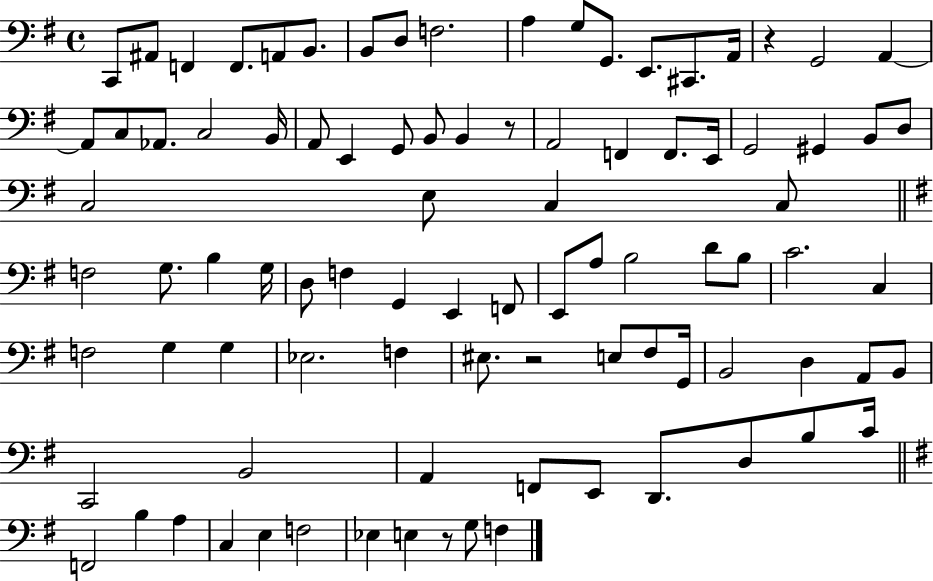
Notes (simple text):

C2/e A#2/e F2/q F2/e. A2/e B2/e. B2/e D3/e F3/h. A3/q G3/e G2/e. E2/e. C#2/e. A2/s R/q G2/h A2/q A2/e C3/e Ab2/e. C3/h B2/s A2/e E2/q G2/e B2/e B2/q R/e A2/h F2/q F2/e. E2/s G2/h G#2/q B2/e D3/e C3/h E3/e C3/q C3/e F3/h G3/e. B3/q G3/s D3/e F3/q G2/q E2/q F2/e E2/e A3/e B3/h D4/e B3/e C4/h. C3/q F3/h G3/q G3/q Eb3/h. F3/q E#3/e. R/h E3/e F#3/e G2/s B2/h D3/q A2/e B2/e C2/h B2/h A2/q F2/e E2/e D2/e. D3/e B3/e C4/s F2/h B3/q A3/q C3/q E3/q F3/h Eb3/q E3/q R/e G3/e F3/q